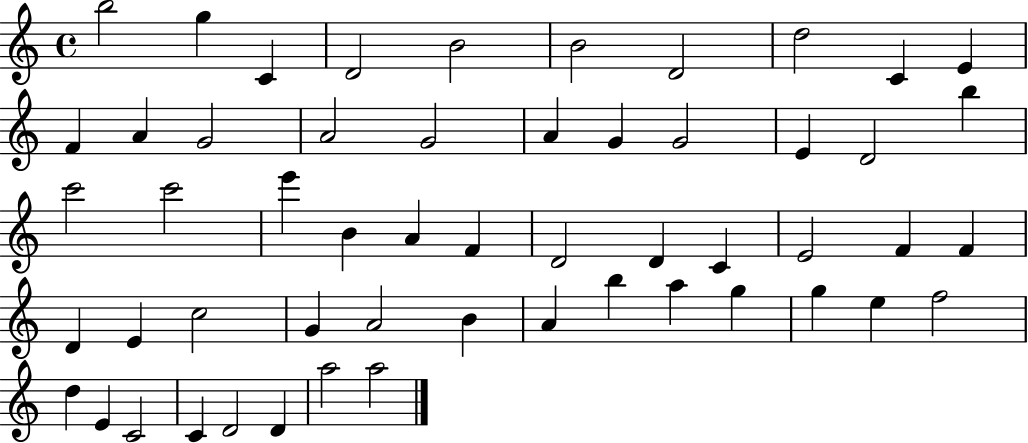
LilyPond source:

{
  \clef treble
  \time 4/4
  \defaultTimeSignature
  \key c \major
  b''2 g''4 c'4 | d'2 b'2 | b'2 d'2 | d''2 c'4 e'4 | \break f'4 a'4 g'2 | a'2 g'2 | a'4 g'4 g'2 | e'4 d'2 b''4 | \break c'''2 c'''2 | e'''4 b'4 a'4 f'4 | d'2 d'4 c'4 | e'2 f'4 f'4 | \break d'4 e'4 c''2 | g'4 a'2 b'4 | a'4 b''4 a''4 g''4 | g''4 e''4 f''2 | \break d''4 e'4 c'2 | c'4 d'2 d'4 | a''2 a''2 | \bar "|."
}